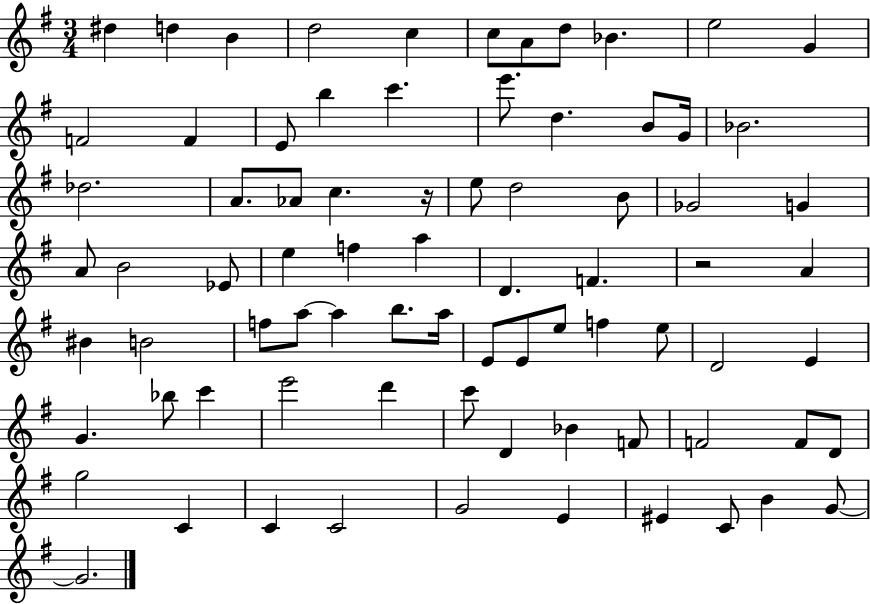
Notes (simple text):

D#5/q D5/q B4/q D5/h C5/q C5/e A4/e D5/e Bb4/q. E5/h G4/q F4/h F4/q E4/e B5/q C6/q. E6/e. D5/q. B4/e G4/s Bb4/h. Db5/h. A4/e. Ab4/e C5/q. R/s E5/e D5/h B4/e Gb4/h G4/q A4/e B4/h Eb4/e E5/q F5/q A5/q D4/q. F4/q. R/h A4/q B#4/q B4/h F5/e A5/e A5/q B5/e. A5/s E4/e E4/e E5/e F5/q E5/e D4/h E4/q G4/q. Bb5/e C6/q E6/h D6/q C6/e D4/q Bb4/q F4/e F4/h F4/e D4/e G5/h C4/q C4/q C4/h G4/h E4/q E#4/q C4/e B4/q G4/e G4/h.